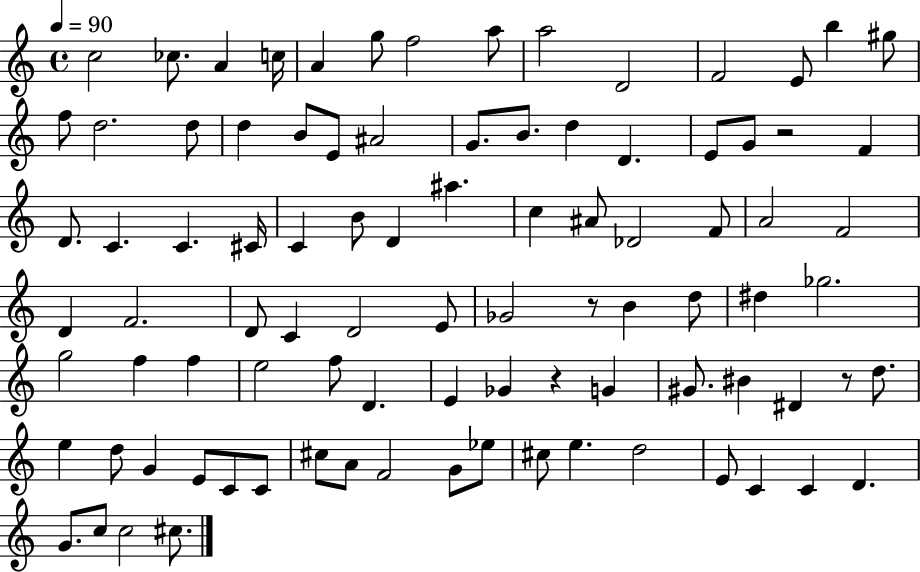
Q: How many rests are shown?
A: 4